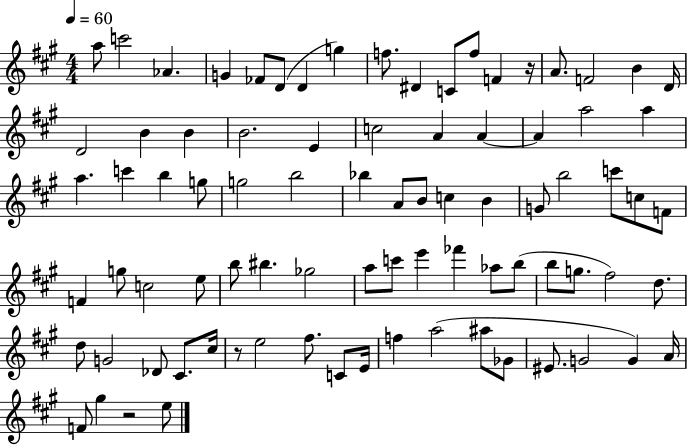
X:1
T:
M:4/4
L:1/8
Q:1/4=60
K:A
a =c'4 _A3 | =G2 _F (D D2 =g2) | =f3/2 ^D2 =C =f =F2 z/2 | A3/2 =F4 B2 D/2 |
D4 B2 B2 | B6 E2 | =c4 A2 A2- | A2 a4 a2 |
a3 =c'2 b2 =g | =g4 b4 | _b2 A =B =c2 =B2 | =G b4 =c' =c =F |
=F2 =g =c4 e | b ^b3 _g4 | a =c' e'2 _f'2 _a (b | b =g3/2 f4) d3/2 |
d =G4 _D C3/2 c/2 | z e4 f3/2 =C E/2 | =f2 (a4 ^a _G | ^E3/2 =G4 =G2) A/2 |
=F g2 z4 e |]